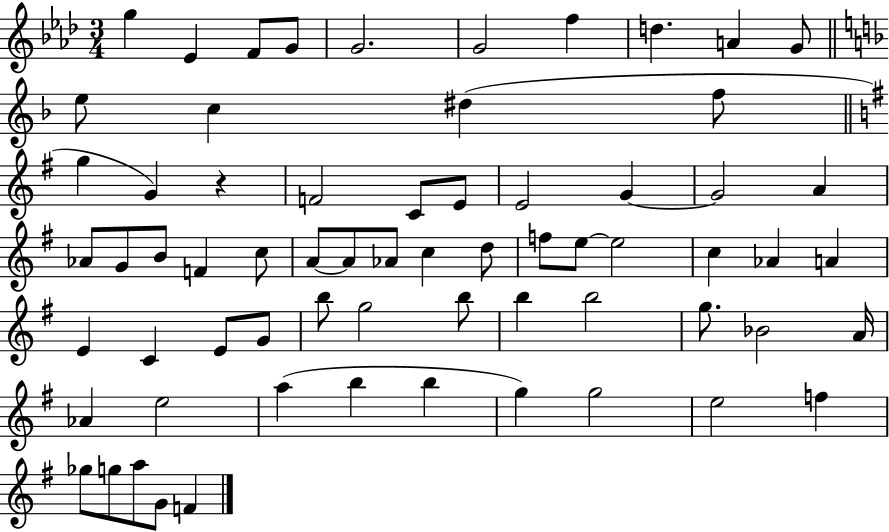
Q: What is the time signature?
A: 3/4